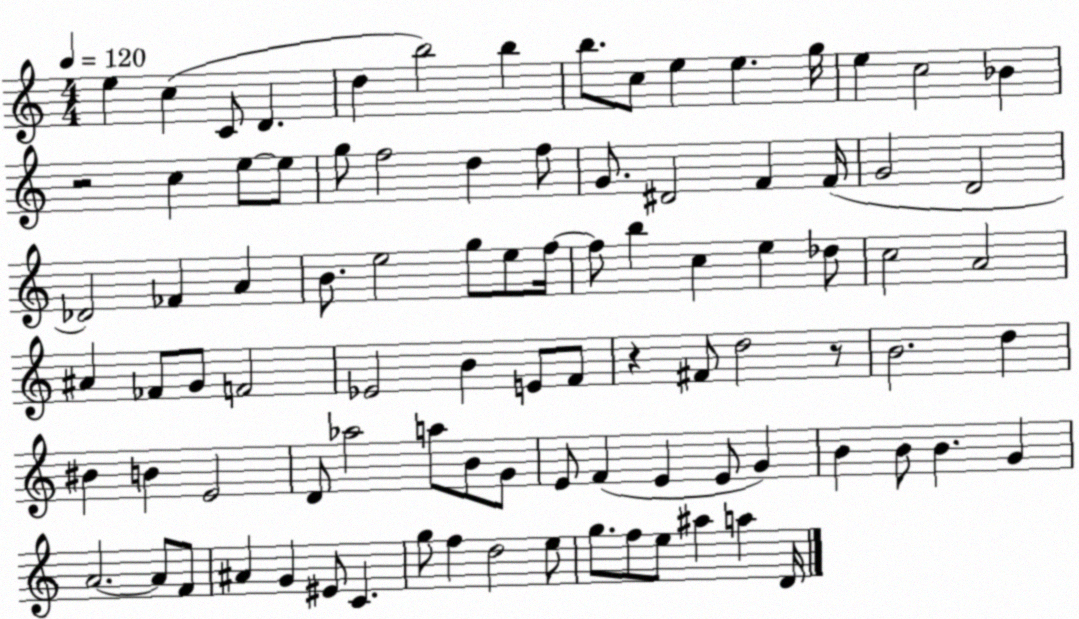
X:1
T:
M:4/4
L:1/8
Q:1/4=120
K:C
e2 (c2 C D3 | d2 b4) b2 | b3/2 c e2 e3 g/2 | e2 c4 _B2 |
z4 c2 e- e | g f4 d2 f | G3/2 ^D4 F2 (F/2 | G4 D4 |
_D4) _F2 A2 | B3/2 e4 g e f/2- | f b2 c2 e2 _d | c4 A4 |
^A2 _F G =F4 | _E4 B2 =E F | z2 ^F d4 z | B6 d2 |
^B2 =B2 E4 | D _a4 =a B G | E (F2 E2 E G2) | B2 B B3 G2 |
A6- A F | ^A2 G2 ^E C3 | g f2 d4 e | g3/2 f e ^a2 =a2 D/2 |]